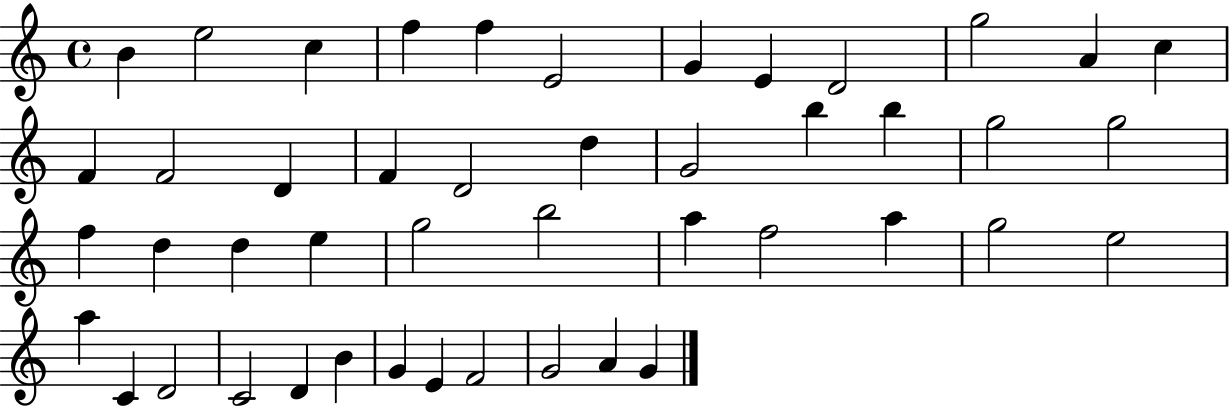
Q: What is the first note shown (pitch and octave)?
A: B4